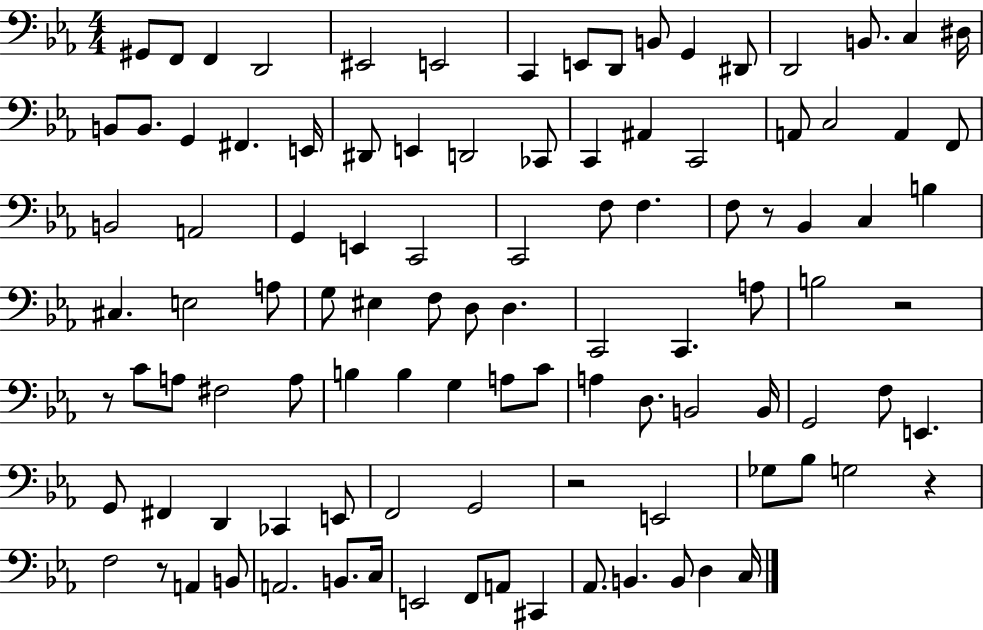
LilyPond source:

{
  \clef bass
  \numericTimeSignature
  \time 4/4
  \key ees \major
  gis,8 f,8 f,4 d,2 | eis,2 e,2 | c,4 e,8 d,8 b,8 g,4 dis,8 | d,2 b,8. c4 dis16 | \break b,8 b,8. g,4 fis,4. e,16 | dis,8 e,4 d,2 ces,8 | c,4 ais,4 c,2 | a,8 c2 a,4 f,8 | \break b,2 a,2 | g,4 e,4 c,2 | c,2 f8 f4. | f8 r8 bes,4 c4 b4 | \break cis4. e2 a8 | g8 eis4 f8 d8 d4. | c,2 c,4. a8 | b2 r2 | \break r8 c'8 a8 fis2 a8 | b4 b4 g4 a8 c'8 | a4 d8. b,2 b,16 | g,2 f8 e,4. | \break g,8 fis,4 d,4 ces,4 e,8 | f,2 g,2 | r2 e,2 | ges8 bes8 g2 r4 | \break f2 r8 a,4 b,8 | a,2. b,8. c16 | e,2 f,8 a,8 cis,4 | aes,8. b,4. b,8 d4 c16 | \break \bar "|."
}